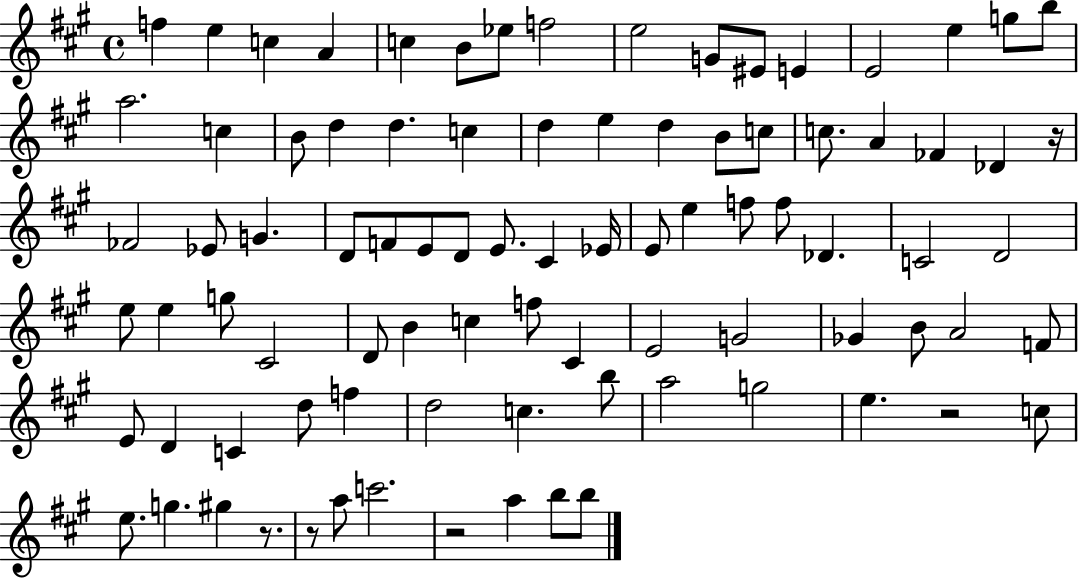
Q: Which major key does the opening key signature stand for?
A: A major